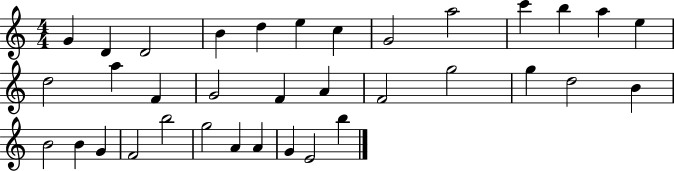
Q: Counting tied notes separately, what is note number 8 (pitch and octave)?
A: G4